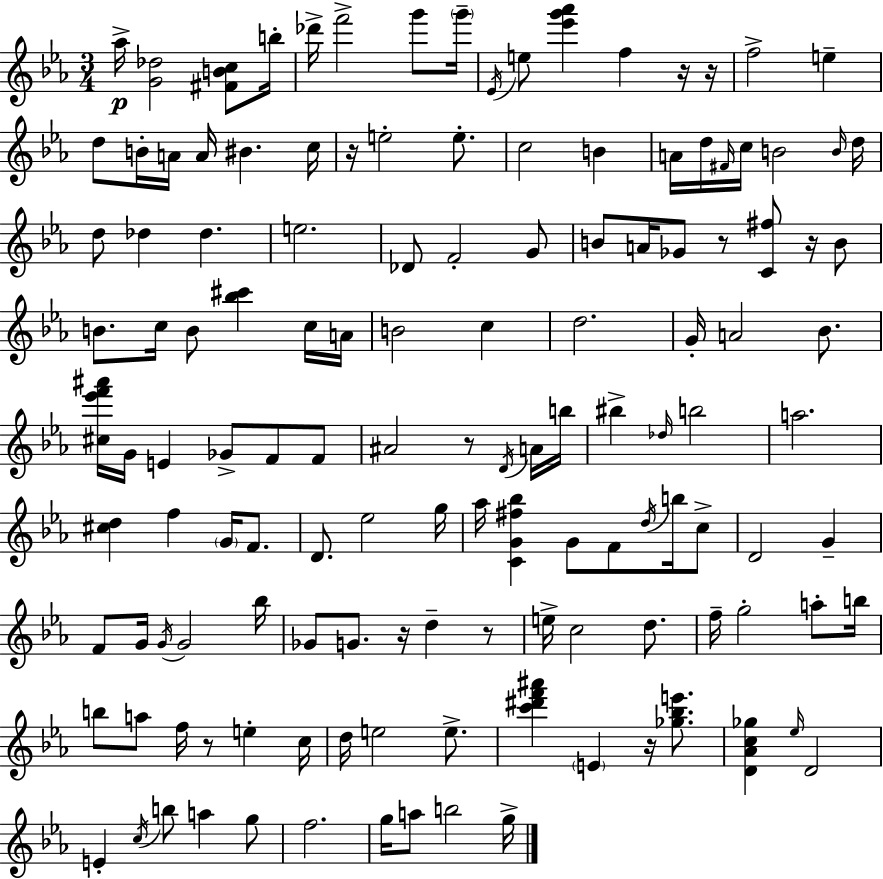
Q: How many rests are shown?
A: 10